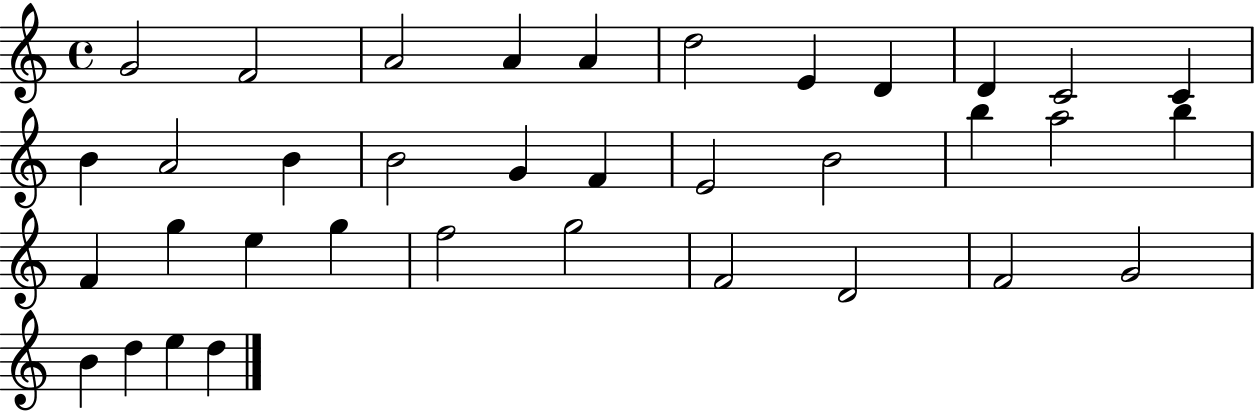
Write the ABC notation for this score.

X:1
T:
M:C
L:1/8
K:C
G4 F4 | A4 A2 A2 | d4 E2 D2 | D2 C4 C2 |
B2 A4 B2 | B4 G2 F2 | E4 B4 | b2 a4 b2 |
F2 g2 e2 g2 | f4 g4 | F4 D4 | F4 G4 |
B2 d2 e2 d2 |]